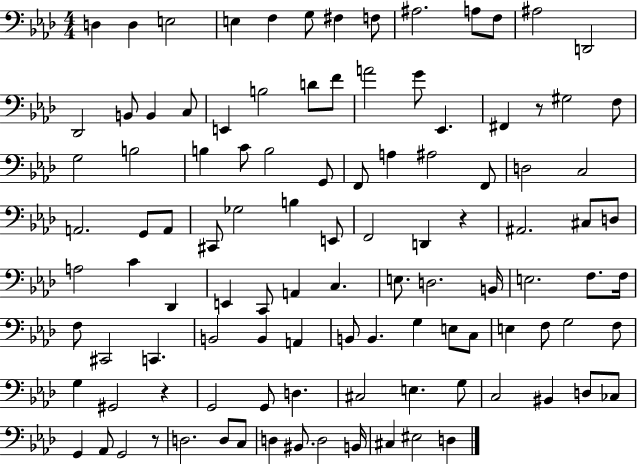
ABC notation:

X:1
T:
M:4/4
L:1/8
K:Ab clef=bass
=D,2 =D,2 =E,4 | =E,2 F,2 G, ^F,2 =F, | ^A,6 =A, F, | ^A,4 =D,,4 |
D,,4 =B,, =B,,2 C, | =E,,2 =B,4 =D F | =A4 G E,,3 | ^F,,2 z ^G,4 =F, |
G,4 =B,4 | =B,2 C =B,4 G,, | F,, =A,2 ^A,4 F,, | =D,4 C,4 |
=A,,6 G,, =A,, | ^C,, _G,4 =B,2 =E,, | F,,4 =D,,2 z2 | ^A,,6 ^C, =D, |
=A,4 C2 D,,2 | =E,,2 C,, =A,,2 C,3 | =E,3/2 =D,6 =B,,/2 | =E,6 F,3/2 F,/2 |
F, ^C,,4 =C,,3 | =B,,4 =B,,2 =A,,2 | =B,, =B,,3 G,2 =E, C, | =E,2 F, G,4 F, |
G,2 ^G,,4 z2 | G,,4 G,, =D,3 | ^C,4 =E,3 G, | C,4 ^B,,2 =D, _C, |
G,,2 A,, G,,4 z | =D,6 =D, C, | =D,2 ^B,,3/2 =D,4 =B,,/2 | ^C,2 ^E,4 =D,2 |]